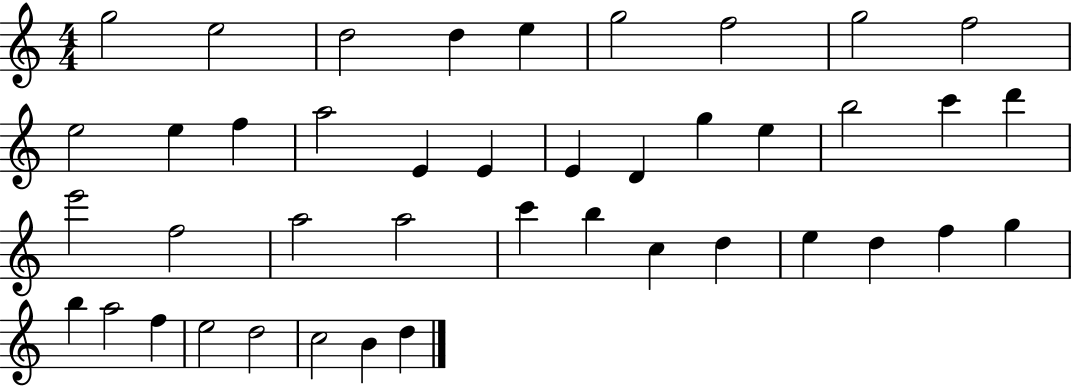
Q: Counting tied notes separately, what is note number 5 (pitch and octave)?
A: E5